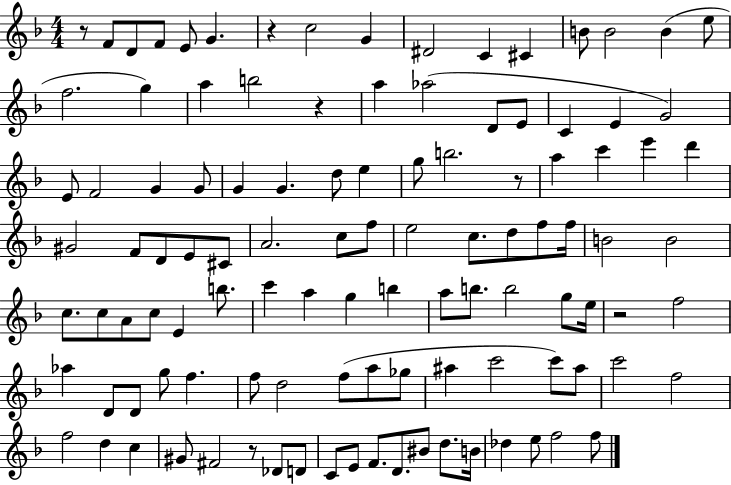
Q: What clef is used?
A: treble